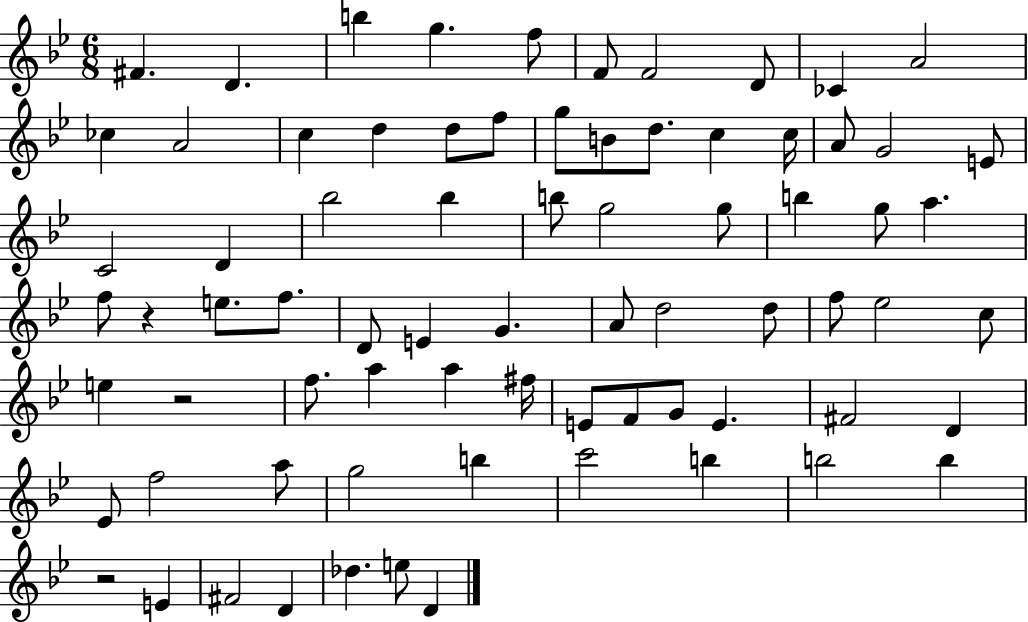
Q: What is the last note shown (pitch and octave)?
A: D4